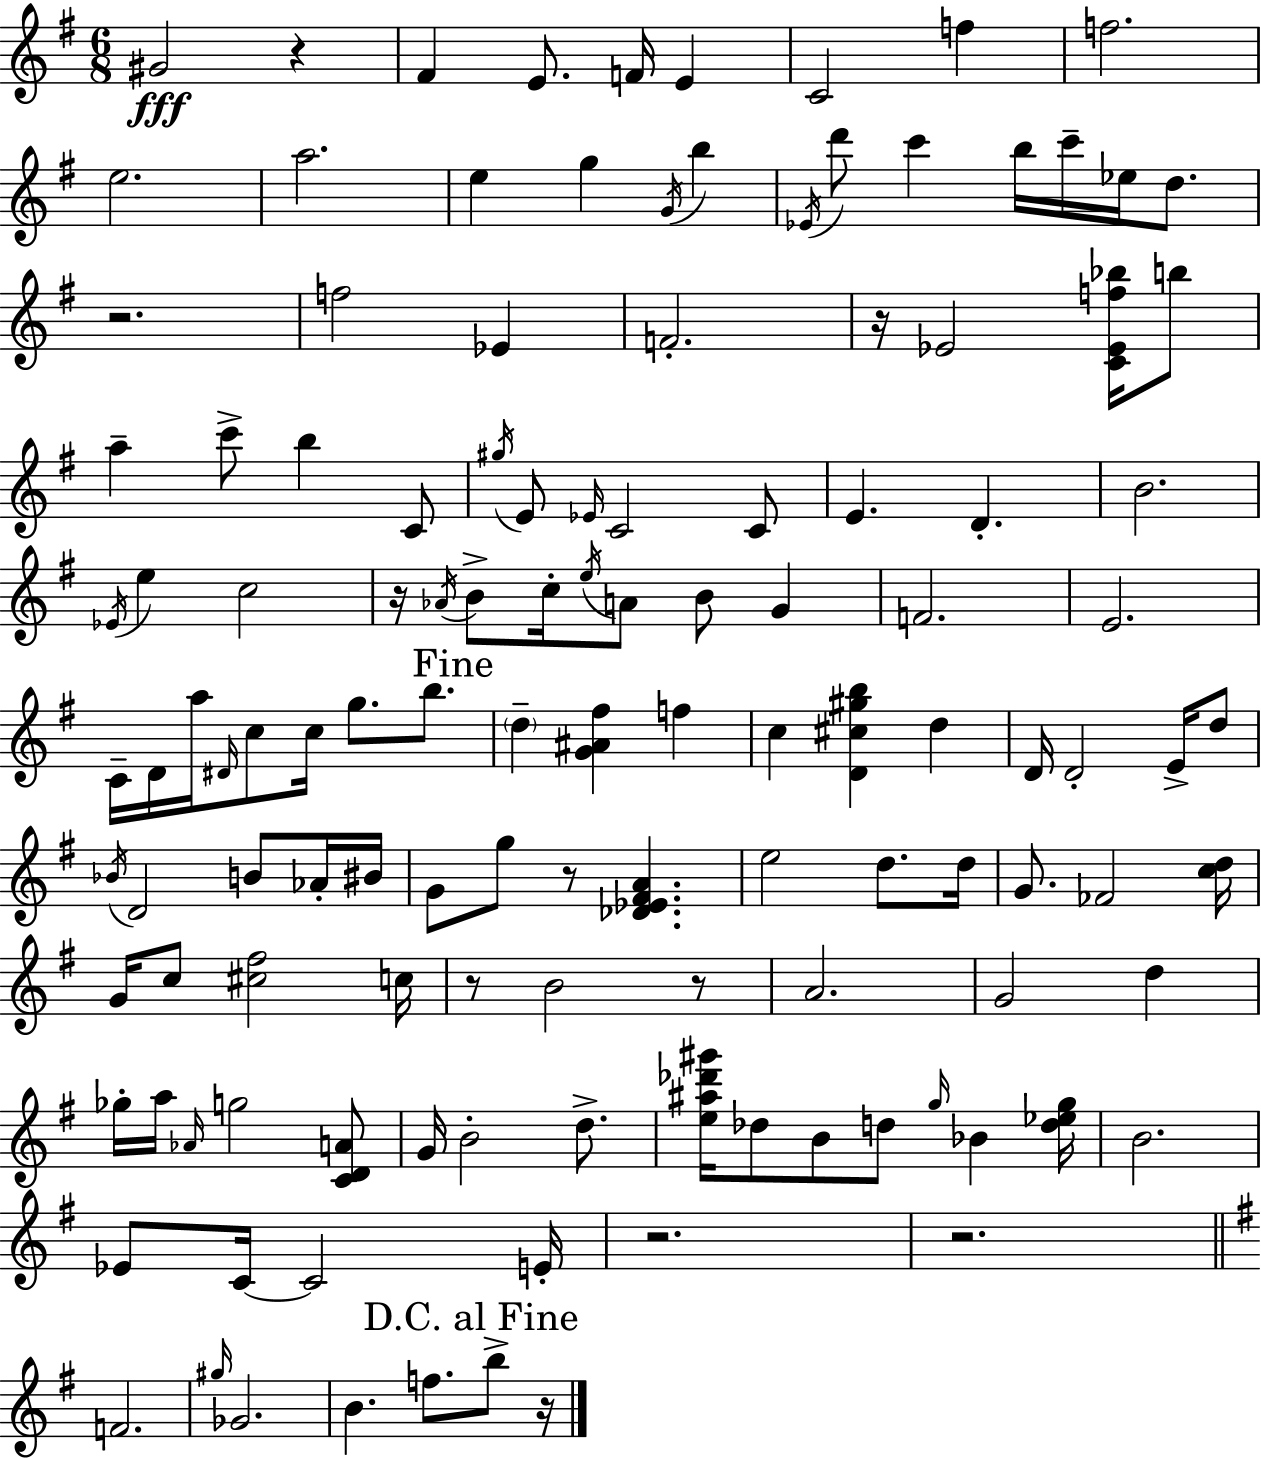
X:1
T:
M:6/8
L:1/8
K:G
!fff!^G4 z2 | F2 E3/2 =F/2 E2 | C4 =f2 | =f6 |
e6 | a6 | e2 g2 {/G/2} b2 | {/_E/2} d' c'2 b/2 !tenuto!c'/2 _e/2 d3/2 |
z6 | =f4 _E2 | .=F6 | z/2 _E4 [C_E=f_b]/2 =b |
!tenuto!a2 !accent!c' b2 C | {/^g/2} E {_E/2} C4 C | E3 .D3 | B6 |
{/_E/2} =e2 c4 | z/2 {/_A/2} !accent!B .c/2 {/e/2} =A B G2 | =F6 | E6 |
!tenuto!C/2 D/2 a/2 {^D/2} c c/2 g3/2 b3/2 "^Fine"| !tenuto!d2 [G^Af]2 =f2 | c2 [D^c^gb]2 d2 | D/2 .D4 !accent!E/2 d |
{/_B/2} D4 =B ._A/2 ^B/2 | G g z [_D_EFA]3 | e4 d3/2 d/2 | G3/2 _F4 [cd]/2 |
G/2 c [^cf]4 =c/2 | z B4 z | A6 | G4 d2 |
._g/2 a/2 {_A/2} =g4 [CD=A] | G/2 .B4 !accent!d3/2 | [e^a_d'^g']/2 _d B =d {=g/2} _B2 [=d_e=g]/2 | B6 |
_E C/2- C4 .=E/2 | z6 | z6 ||
K:G
=F6 | {^g/2} _G6 | B3 =f3/2 !accent!b z/2 "^D.C. al Fine"|]